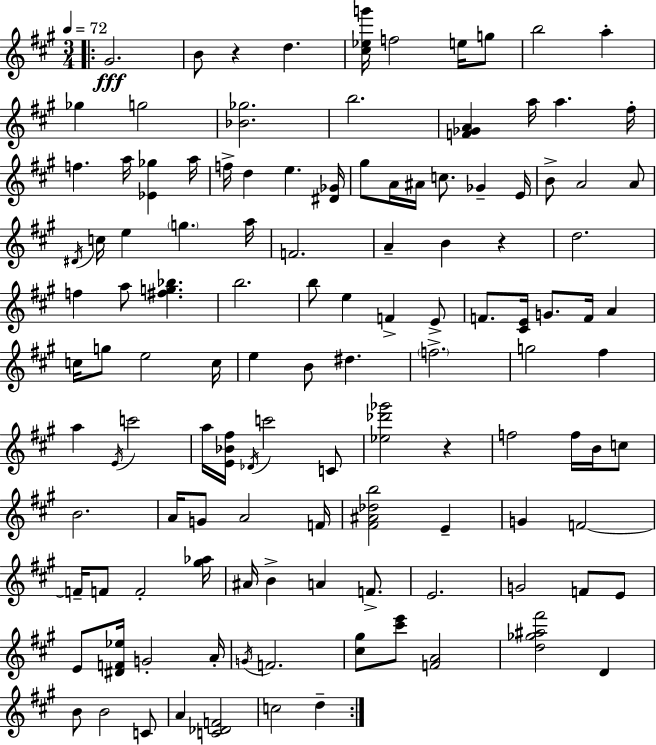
G#4/h. B4/e R/q D5/q. [C#5,Eb5,G6]/s F5/h E5/s G5/e B5/h A5/q Gb5/q G5/h [Bb4,Gb5]/h. B5/h. [F4,Gb4,A4]/q A5/s A5/q. F#5/s F5/q. A5/s [Eb4,Gb5]/q A5/s F5/s D5/q E5/q. [D#4,Gb4]/s G#5/e A4/s A#4/s C5/e. Gb4/q E4/s B4/e A4/h A4/e {D#4/s} C5/s E5/q G5/q. A5/s F4/h. A4/q B4/q R/q D5/h. F5/q A5/e [F#5,G5,Bb5]/q. B5/h. B5/e E5/q F4/q E4/e F4/e. [C#4,E4]/s G4/e. F4/s A4/q C5/s G5/e E5/h C5/s E5/q B4/e D#5/q. F5/h. G5/h F#5/q A5/q {E4/s} C6/h A5/s [E4,Bb4,F#5]/s {Db4/s} C6/h C4/e [Eb5,Db6,Gb6]/h R/q F5/h F5/s B4/s C5/e B4/h. A4/s G4/e A4/h F4/s [F#4,A#4,Db5,B5]/h E4/q G4/q F4/h F4/s F4/e F4/h [G#5,Ab5]/s A#4/s B4/q A4/q F4/e. E4/h. G4/h F4/e E4/e E4/e [D#4,F4,Eb5]/s G4/h A4/s {G4/s} F4/h. [C#5,G#5]/e [C#6,E6]/e [F4,A4]/h [D5,Gb5,A#5,F#6]/h D4/q B4/e B4/h C4/e A4/q [C4,Db4,F4]/h C5/h D5/q